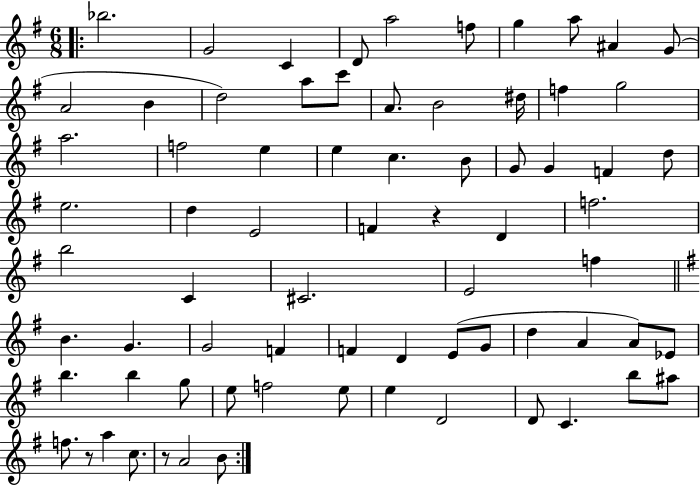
{
  \clef treble
  \numericTimeSignature
  \time 6/8
  \key g \major
  \repeat volta 2 { \bar ".|:" bes''2. | g'2 c'4 | d'8 a''2 f''8 | g''4 a''8 ais'4 g'8( | \break a'2 b'4 | d''2) a''8 c'''8 | a'8. b'2 dis''16 | f''4 g''2 | \break a''2. | f''2 e''4 | e''4 c''4. b'8 | g'8 g'4 f'4 d''8 | \break e''2. | d''4 e'2 | f'4 r4 d'4 | f''2. | \break b''2 c'4 | cis'2. | e'2 f''4 | \bar "||" \break \key g \major b'4. g'4. | g'2 f'4 | f'4 d'4 e'8( g'8 | d''4 a'4 a'8) ees'8 | \break b''4. b''4 g''8 | e''8 f''2 e''8 | e''4 d'2 | d'8 c'4. b''8 ais''8 | \break f''8. r8 a''4 c''8. | r8 a'2 b'8 | }
}